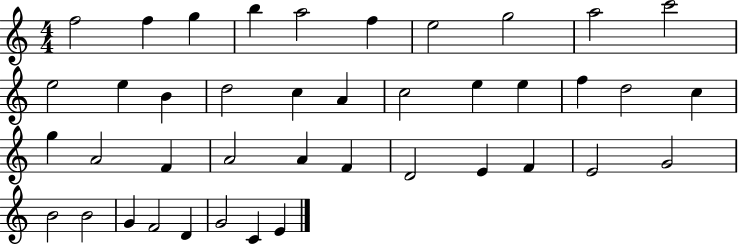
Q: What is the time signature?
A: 4/4